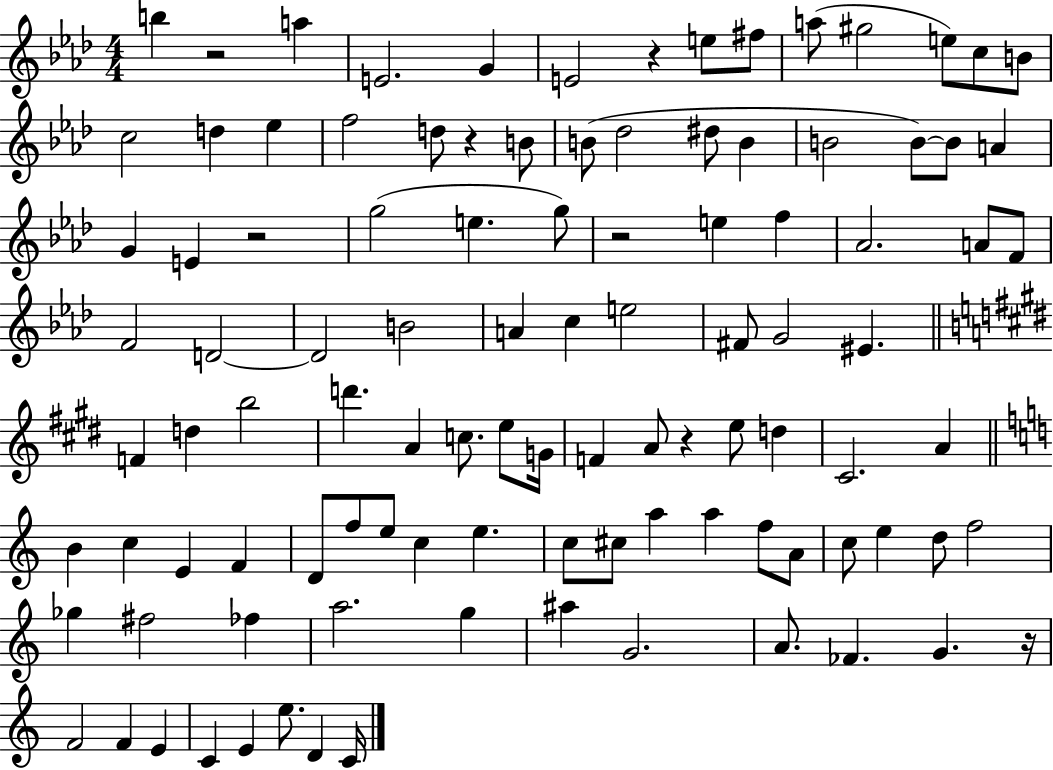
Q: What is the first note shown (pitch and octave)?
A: B5